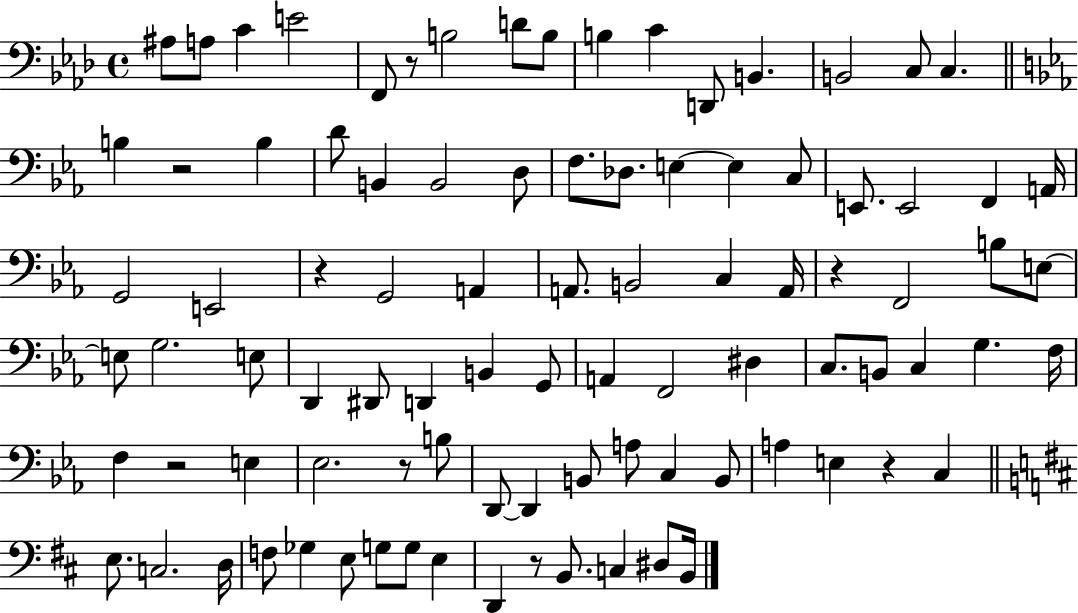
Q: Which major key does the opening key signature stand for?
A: Ab major